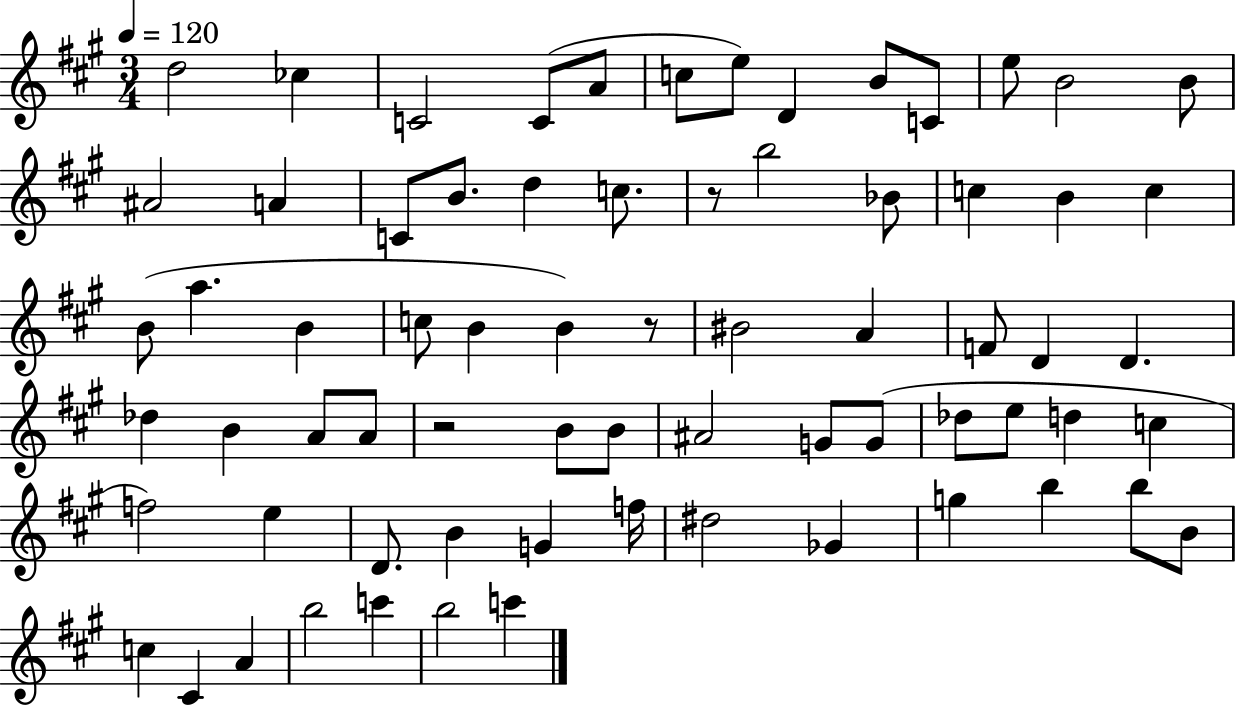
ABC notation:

X:1
T:
M:3/4
L:1/8
Q:1/4=120
K:A
d4 _c2 | =C4 (=C A | =c e) D2 B =C | e B4 B |
^A4 =A2 | =C B3/2 d2 =c3/2 | z b4 _B | =c2 B2 =c2 |
(B a3 B2 | =c B2 B2) z | ^B4 A2 | =F D2 D3 |
_d2 B2 A A | z4 B B | ^A4 =G (=G | _d e =d2 =c2 |
=f4) e2 | D3/2 B2 =G2 =f/2 | ^d4 _G2 | =g2 b2 b B |
=c2 ^C2 A2 | b4 =c'2 | b4 =c'2 |]